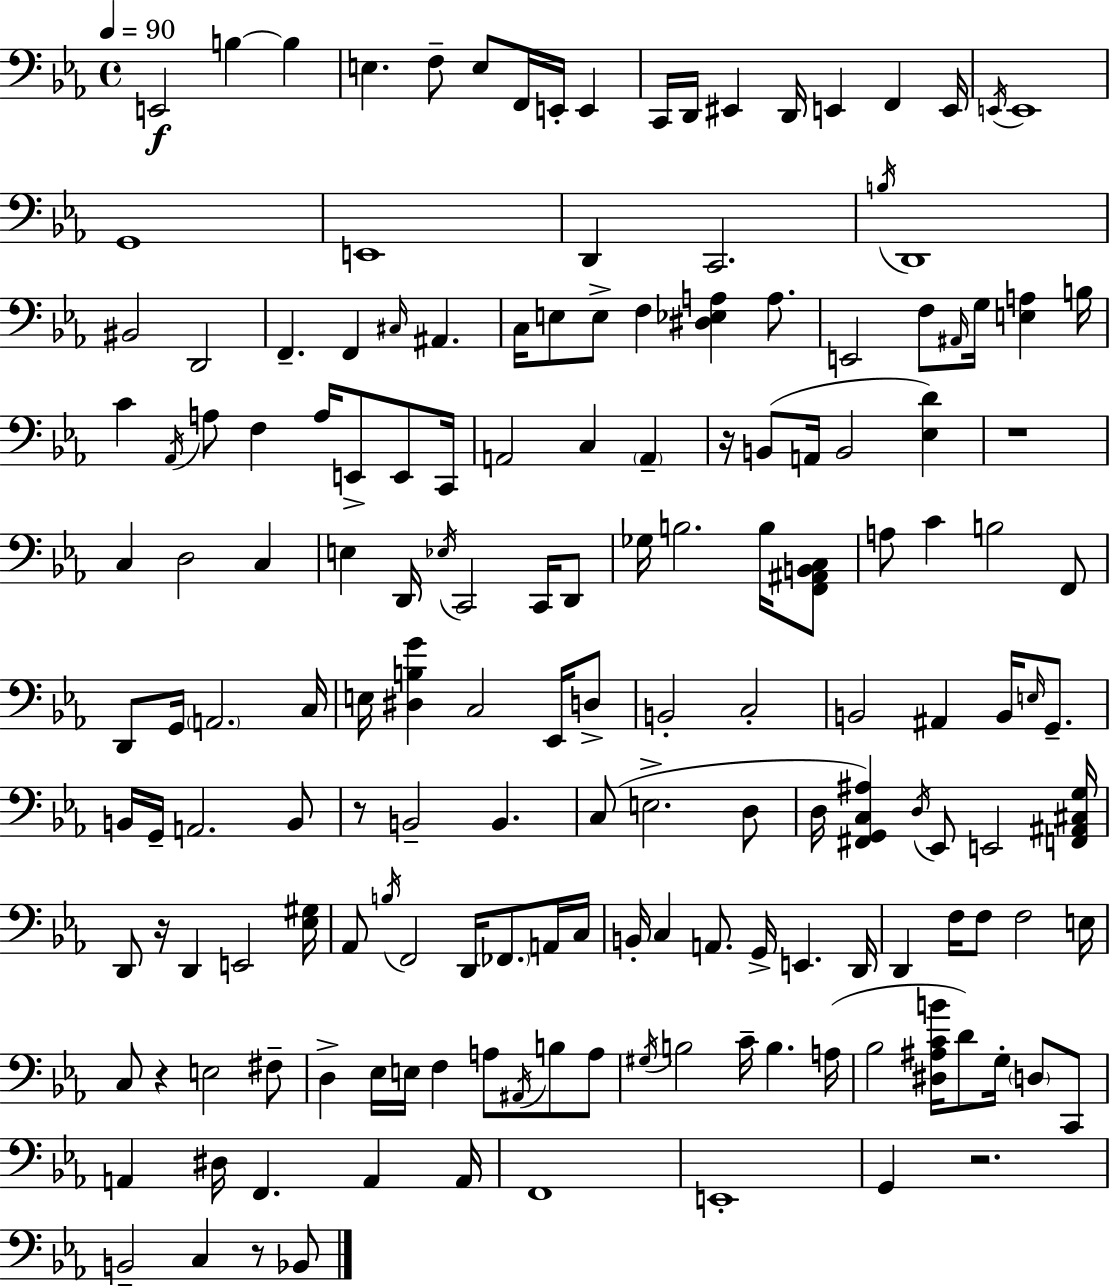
X:1
T:
M:C
L:1/8
Q:1/4=90
K:Eb clef=bass
!f!=E,,4 =B,2- =B,2 | =E,3 !tenuto!F, =E, F,,/2 .=E,,/2 =E,,2 | C,,/2 D,,/2 ^E,,2 D,,/2 =E,,2 F,,2 =E,,/2 | {/=E,,/2} =E,,8 |
G,,8 | =E,,8 | D,,2 C,,6 | {/=B,/2} D,,8 |
^B,,4 D,,4 | !tenuto!F,,3 F,,2 {^C,/2} ^A,,3 | C,/2 =E, !accent!=E, F,2 [^D,_E,=A,]2 =A,3/2 | =E,,4 F, {^A,,/2} G,/2 [=E,=A,]2 =B,/2 |
C2 {/A,,/2} =A, F,2 =A,/2 !accent!=E,, =E,, C,,/2 | =A,,4 C,2 !tenuto!=A,,2 | z/2 (=B,, =A,,/2 =B,,4 [E,D]2) | z8 |
C,2 D,4 C,2 | =E,2 D,,/2 {/_E,/2} C,,4 C,,/2 D,, | _G,/2 =B,6 =B,/2 [F,,^A,,=B,,C,] | =A, C2 =B,4 F,, |
D,, G,,/2 =A,,6 C,/2 | =E,/2 [^D,=B,G]2 C,4 _E,,/2 !accent!=D, | .=B,,4 .C,4 | =B,,4 ^A,,2 =B,,/2 {=E,/2} !tenuto!G,,3/2 |
=B,,/2 !tenuto!G,,/2 =A,,6 =B,, | z !tenuto!=B,,4 =B,,3 | (C, !accent!=E,6 D, | D,/2 [^F,,G,,C,^A,]2) {/D,/2} E,, =E,,4 [=F,,^A,,^C,G,]/2 |
D,, z/2 D,,2 =E,,4 [_E,^G,]/2 | A,, {/=B,/2} F,,4 D,,/2 _F,,3/2 =A,,/2 C,/2 | .=B,,/2 C,2 =A,,3/2 !accent!G,,/2 =E,,3 D,,/2 | D,,2 F,/2 F, F,4 =E,/2 |
C, z2 =E,4 !tenuto!^F, | !accent!D,2 E,/2 =E,/2 F,2 =A, {/^A,,/2} =B, =A, | {/^G,/2} =B,4 !tenuto!C/2 =B,3 (=A,/2 | B,4 [^D,^A,C=B]/2 =D) .G,/2 =D, C,, |
=A,,2 ^D,/2 F,,3 =A,,2 =A,,/2 | F,,8 | .=E,,8 | G,,2 z6 |
!tenuto!=B,,4 C,2 z _B,, |]